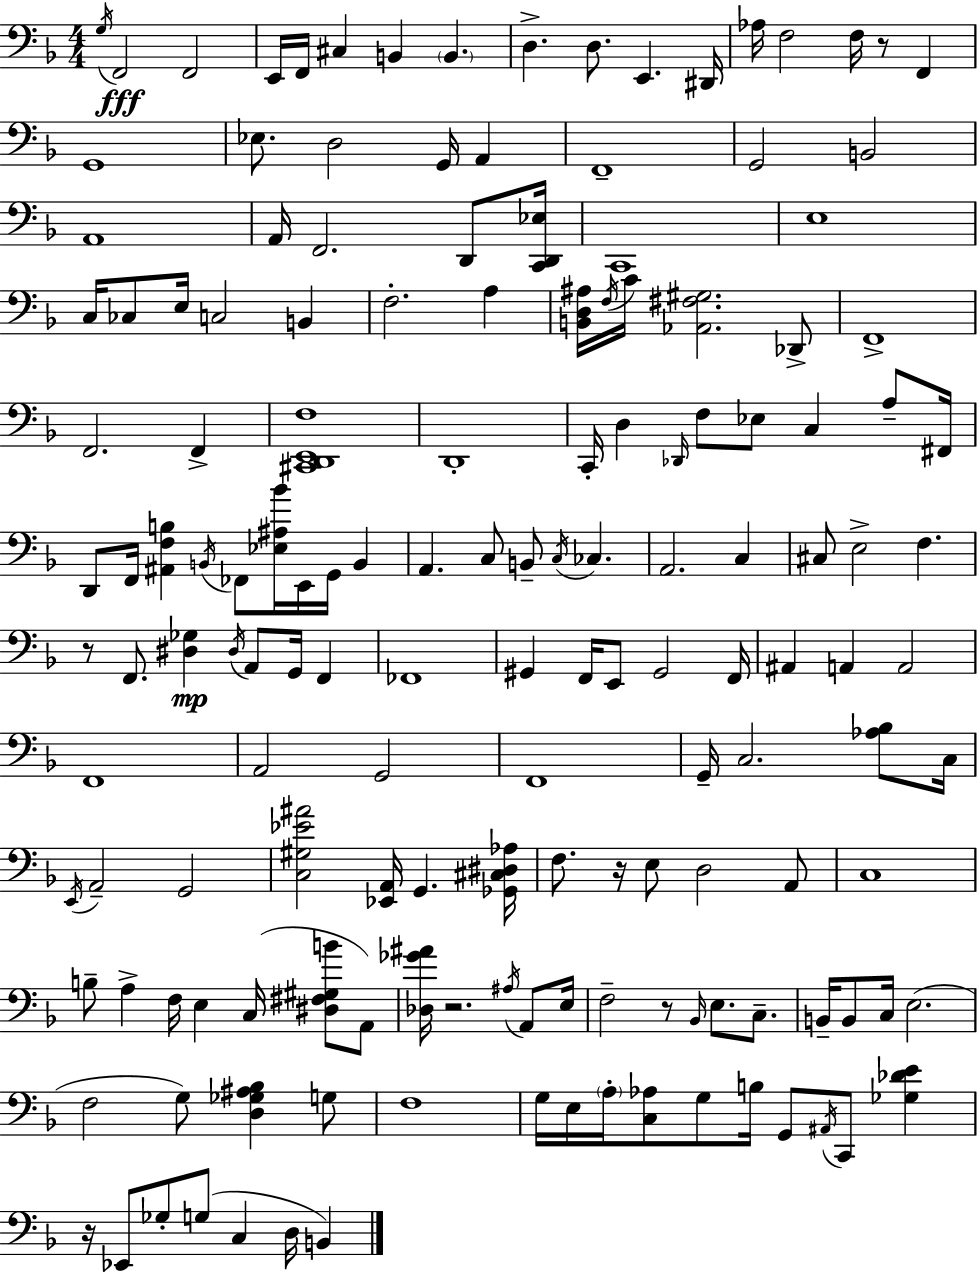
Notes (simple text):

{G3/s} F2/h F2/h E2/s F2/s C#3/q B2/q B2/q. D3/q. D3/e. E2/q. D#2/s Ab3/s F3/h F3/s R/e F2/q G2/w Eb3/e. D3/h G2/s A2/q F2/w G2/h B2/h A2/w A2/s F2/h. D2/e [C2,D2,Eb3]/s C2/w E3/w C3/s Cb3/e E3/s C3/h B2/q F3/h. A3/q [B2,D3,A#3]/s {F3/s} C4/s [Ab2,F#3,G#3]/h. Db2/e F2/w F2/h. F2/q [C#2,D2,E2,F3]/w D2/w C2/s D3/q {Db2/s} F3/e Eb3/e C3/q A3/e F#2/s D2/e F2/s [A#2,F3,B3]/q {B2/s} Fb2/e [Eb3,A#3,Bb4]/s E2/s G2/s B2/q A2/q. C3/e B2/e {C3/s} Cb3/q. A2/h. C3/q C#3/e E3/h F3/q. R/e F2/e. [D#3,Gb3]/q {D#3/s} A2/e G2/s F2/q Fb2/w G#2/q F2/s E2/e G#2/h F2/s A#2/q A2/q A2/h F2/w A2/h G2/h F2/w G2/s C3/h. [Ab3,Bb3]/e C3/s {E2/s} A2/h G2/h [C3,G#3,Eb4,A#4]/h [Eb2,A2]/s G2/q. [Gb2,C#3,D#3,Ab3]/s F3/e. R/s E3/e D3/h A2/e C3/w B3/e A3/q F3/s E3/q C3/s [D#3,F#3,G#3,B4]/e A2/e [Db3,Gb4,A#4]/s R/h. {A#3/s} A2/e E3/s F3/h R/e {Bb2/s} E3/e. C3/e. B2/s B2/e C3/s E3/h. F3/h G3/e [D3,Gb3,A#3,Bb3]/q G3/e F3/w G3/s E3/s A3/s [C3,Ab3]/e G3/e B3/s G2/e {A#2/s} C2/e [Gb3,Db4,E4]/q R/s Eb2/e Gb3/e G3/e C3/q D3/s B2/q